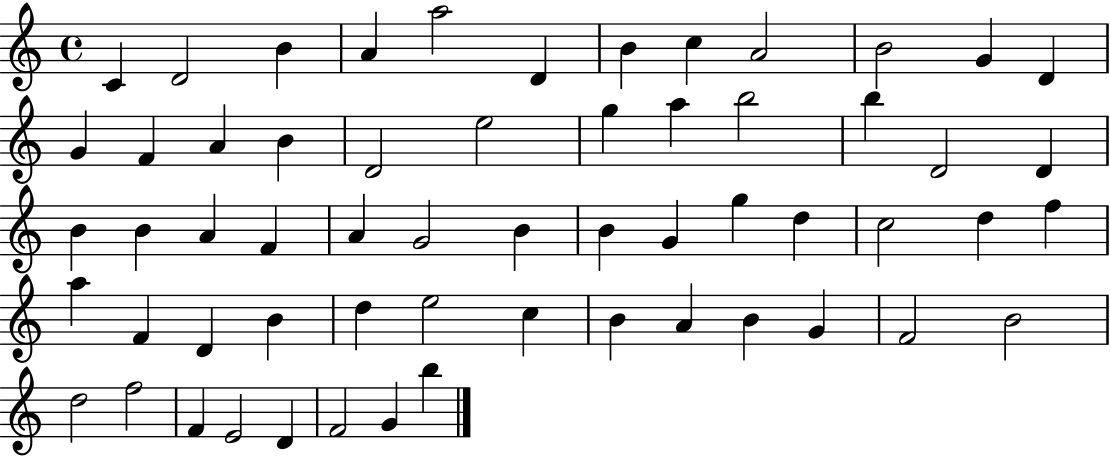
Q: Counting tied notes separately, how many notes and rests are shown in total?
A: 59